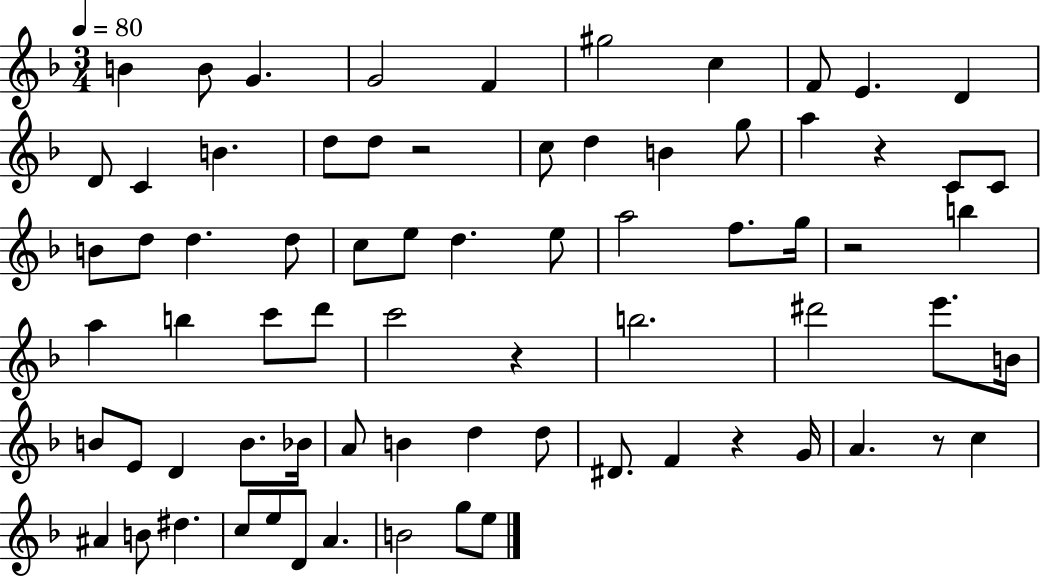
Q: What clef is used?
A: treble